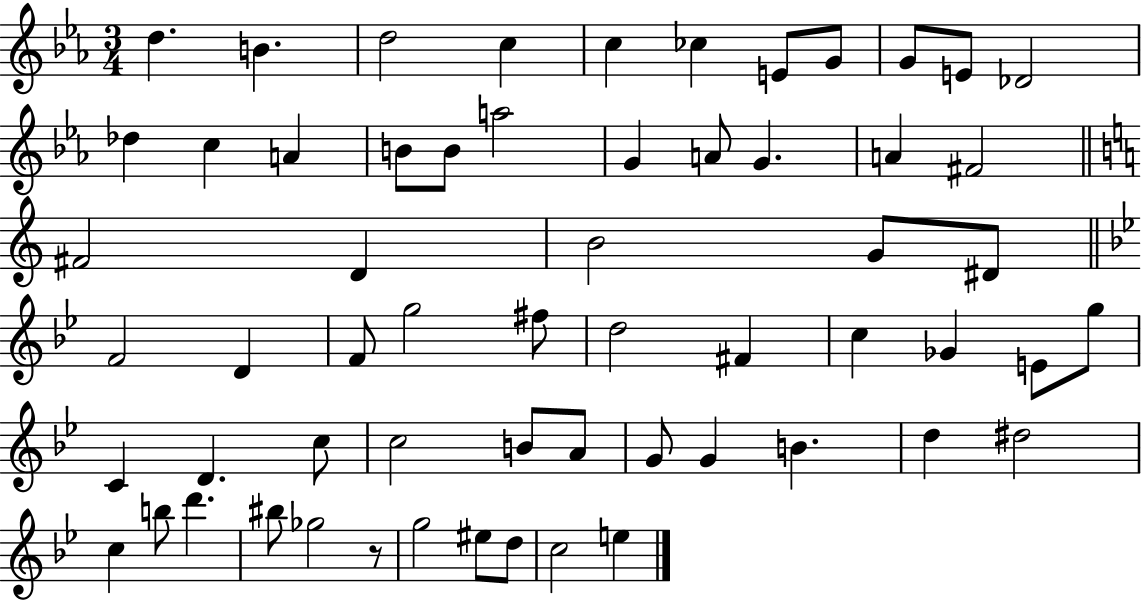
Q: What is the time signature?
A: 3/4